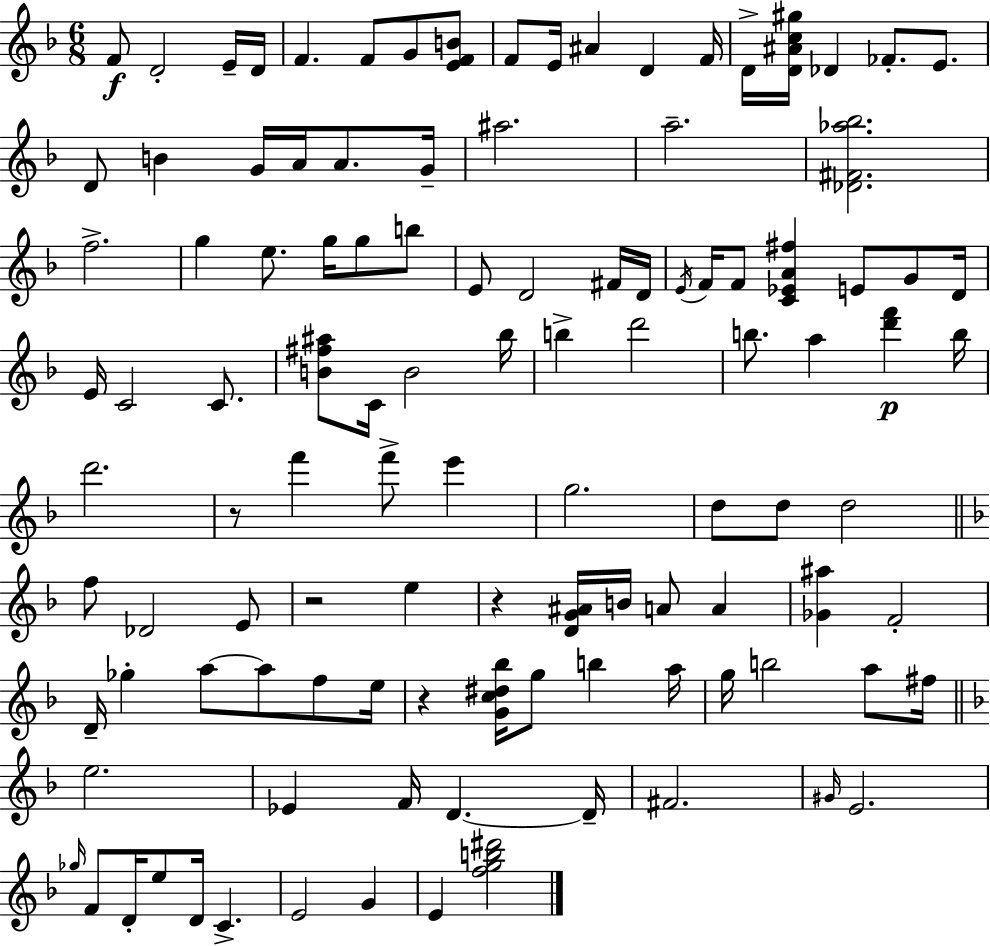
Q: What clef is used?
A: treble